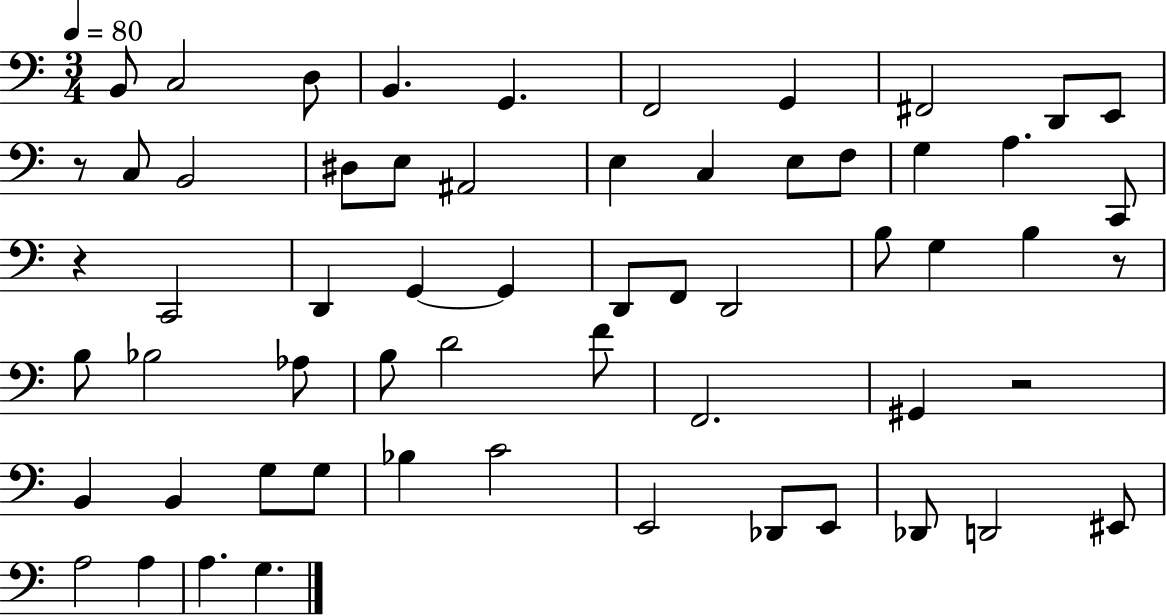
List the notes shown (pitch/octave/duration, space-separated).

B2/e C3/h D3/e B2/q. G2/q. F2/h G2/q F#2/h D2/e E2/e R/e C3/e B2/h D#3/e E3/e A#2/h E3/q C3/q E3/e F3/e G3/q A3/q. C2/e R/q C2/h D2/q G2/q G2/q D2/e F2/e D2/h B3/e G3/q B3/q R/e B3/e Bb3/h Ab3/e B3/e D4/h F4/e F2/h. G#2/q R/h B2/q B2/q G3/e G3/e Bb3/q C4/h E2/h Db2/e E2/e Db2/e D2/h E#2/e A3/h A3/q A3/q. G3/q.